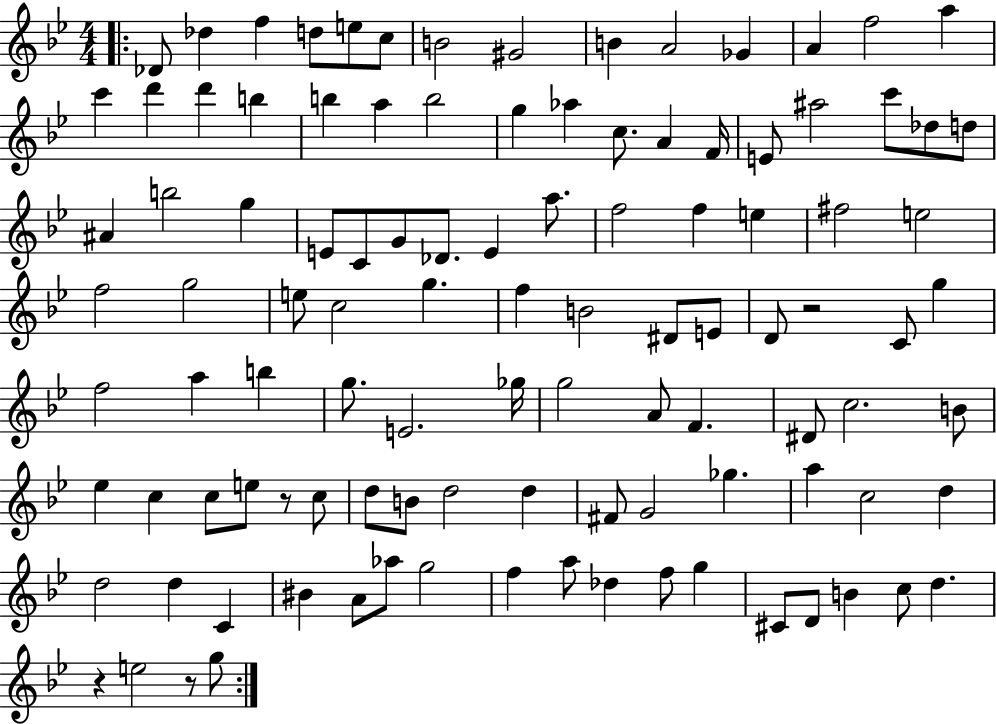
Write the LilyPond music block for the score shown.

{
  \clef treble
  \numericTimeSignature
  \time 4/4
  \key bes \major
  \repeat volta 2 { \bar ".|:" des'8 des''4 f''4 d''8 e''8 c''8 | b'2 gis'2 | b'4 a'2 ges'4 | a'4 f''2 a''4 | \break c'''4 d'''4 d'''4 b''4 | b''4 a''4 b''2 | g''4 aes''4 c''8. a'4 f'16 | e'8 ais''2 c'''8 des''8 d''8 | \break ais'4 b''2 g''4 | e'8 c'8 g'8 des'8. e'4 a''8. | f''2 f''4 e''4 | fis''2 e''2 | \break f''2 g''2 | e''8 c''2 g''4. | f''4 b'2 dis'8 e'8 | d'8 r2 c'8 g''4 | \break f''2 a''4 b''4 | g''8. e'2. ges''16 | g''2 a'8 f'4. | dis'8 c''2. b'8 | \break ees''4 c''4 c''8 e''8 r8 c''8 | d''8 b'8 d''2 d''4 | fis'8 g'2 ges''4. | a''4 c''2 d''4 | \break d''2 d''4 c'4 | bis'4 a'8 aes''8 g''2 | f''4 a''8 des''4 f''8 g''4 | cis'8 d'8 b'4 c''8 d''4. | \break r4 e''2 r8 g''8 | }
}